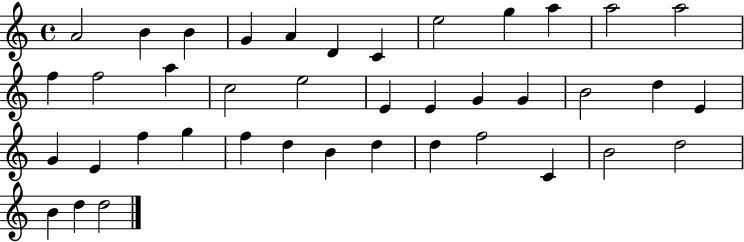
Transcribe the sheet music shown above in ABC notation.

X:1
T:
M:C
L:1/8
K:C
A4 B2 B2 | G2 A2 D2 C2 | e4 g2 a2 | a4 a4 |
f2 f4 a2 | c4 e4 | E2 E2 G2 G2 | B4 d2 E2 |
G2 E2 f2 g2 | f2 d2 B2 d2 | d2 f4 C2 | B4 d4 |
B2 d2 d4 |]